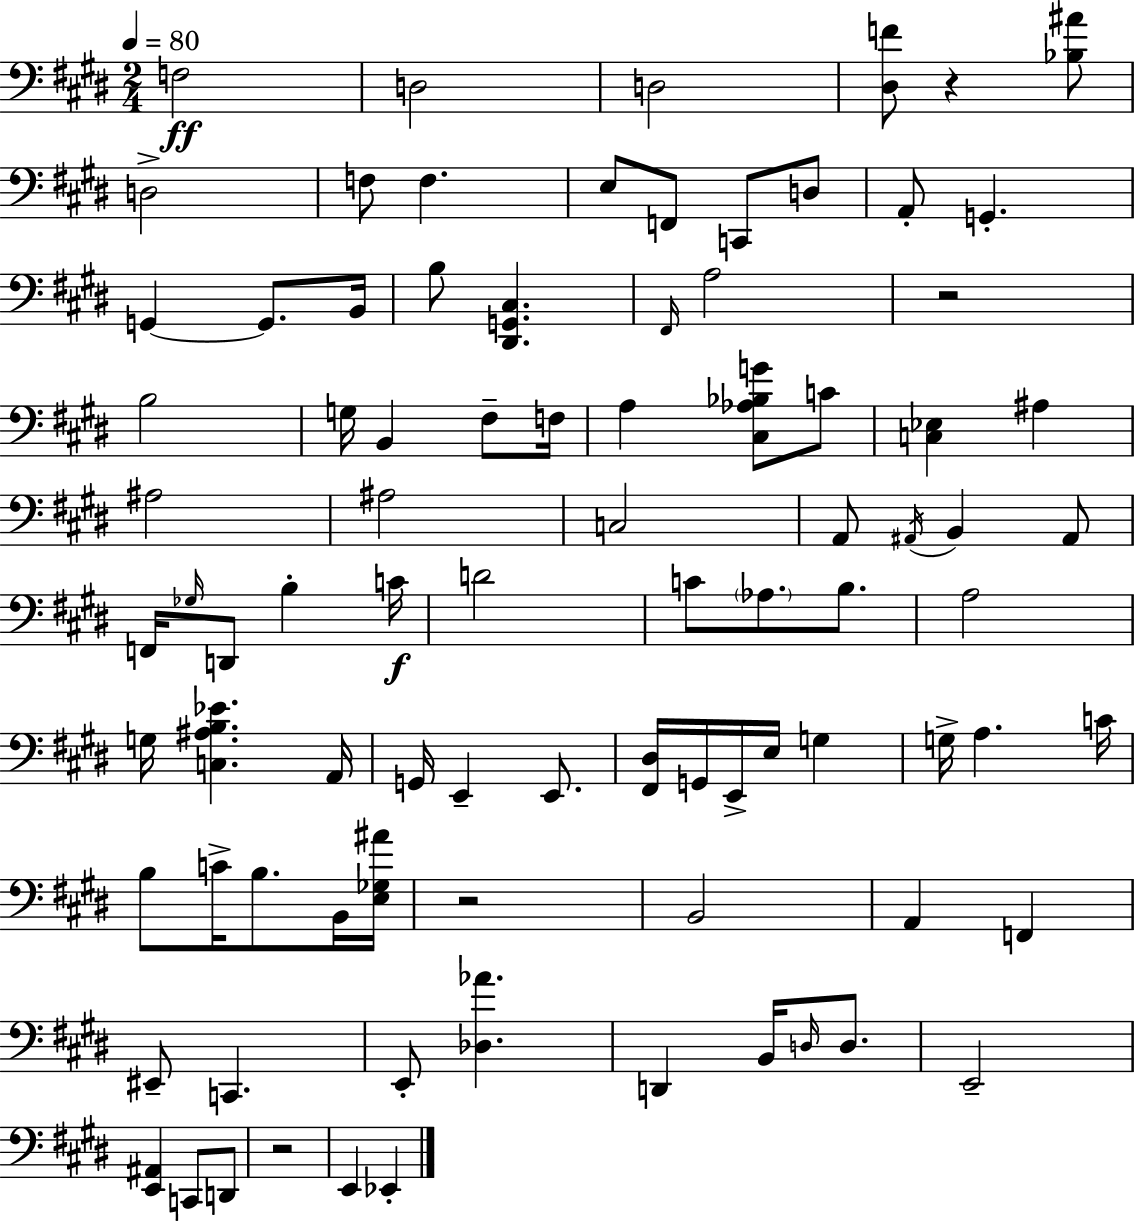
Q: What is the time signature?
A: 2/4